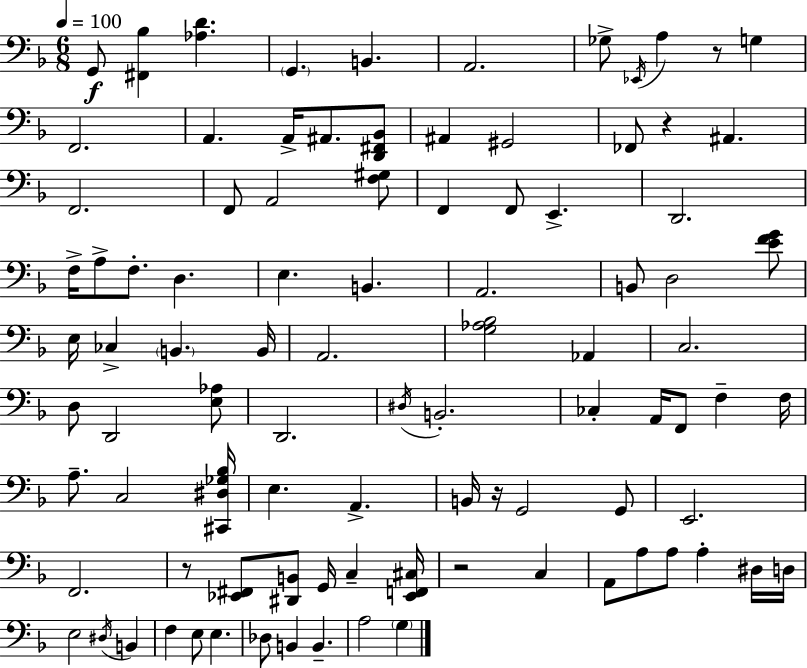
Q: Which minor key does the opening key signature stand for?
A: D minor